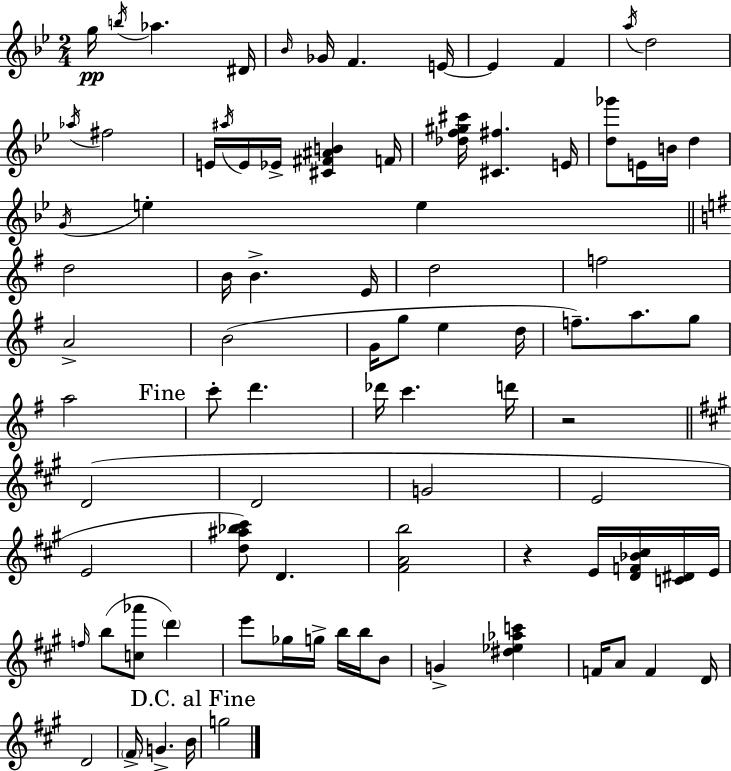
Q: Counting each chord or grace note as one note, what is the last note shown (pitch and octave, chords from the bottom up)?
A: G5